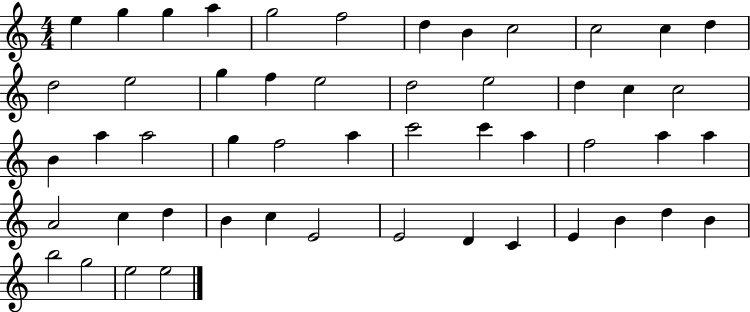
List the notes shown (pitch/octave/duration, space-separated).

E5/q G5/q G5/q A5/q G5/h F5/h D5/q B4/q C5/h C5/h C5/q D5/q D5/h E5/h G5/q F5/q E5/h D5/h E5/h D5/q C5/q C5/h B4/q A5/q A5/h G5/q F5/h A5/q C6/h C6/q A5/q F5/h A5/q A5/q A4/h C5/q D5/q B4/q C5/q E4/h E4/h D4/q C4/q E4/q B4/q D5/q B4/q B5/h G5/h E5/h E5/h